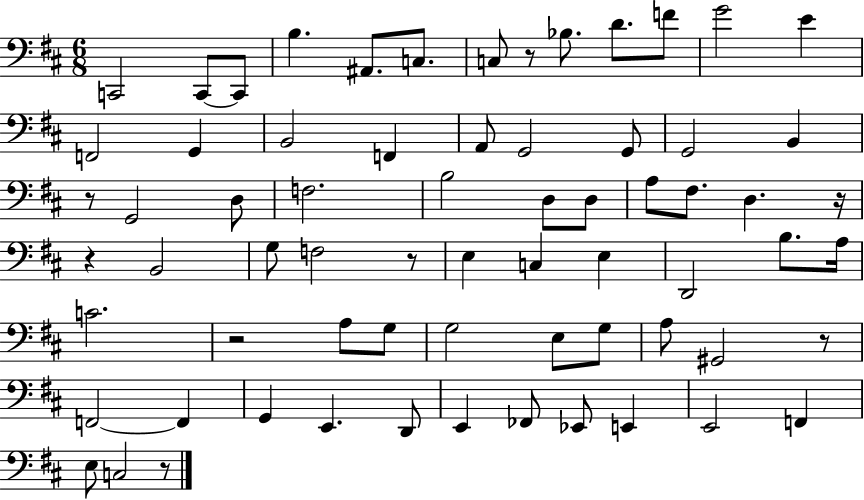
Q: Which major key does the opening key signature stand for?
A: D major